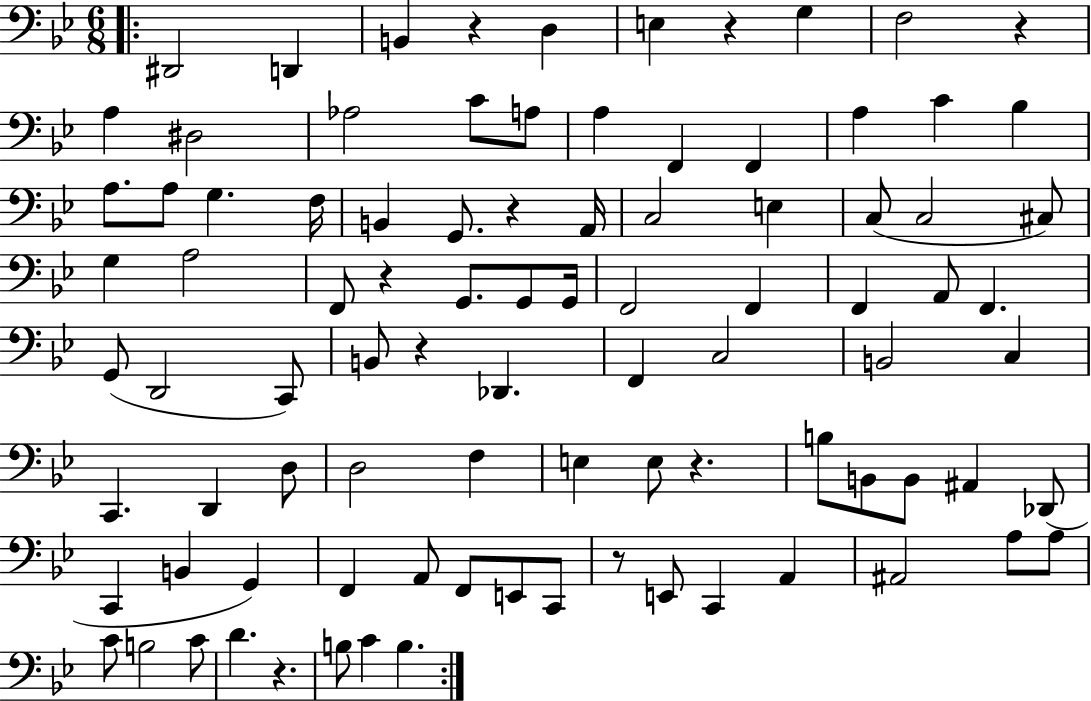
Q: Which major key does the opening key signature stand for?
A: Bb major